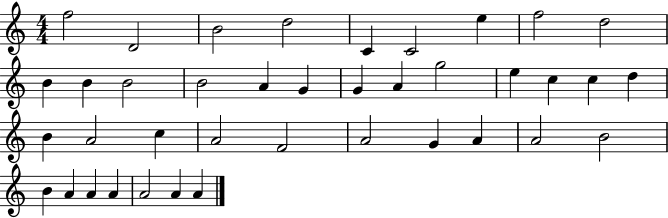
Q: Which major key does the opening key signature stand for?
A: C major